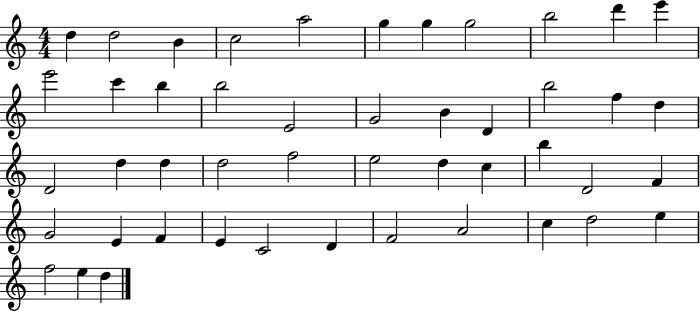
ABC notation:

X:1
T:
M:4/4
L:1/8
K:C
d2 d4 B2 | c4 a4 | g2 g2 g4 | b4 d'2 e'2 |
e'4 c'2 b2 | b4 E4 | G4 B2 D2 | b4 f2 d2 |
D4 d2 d2 | d4 f4 | e4 d2 c2 | b2 D4 F2 |
G4 E2 F2 | E2 C4 D2 | F4 A4 | c2 d4 e2 |
f4 e2 d2 |]